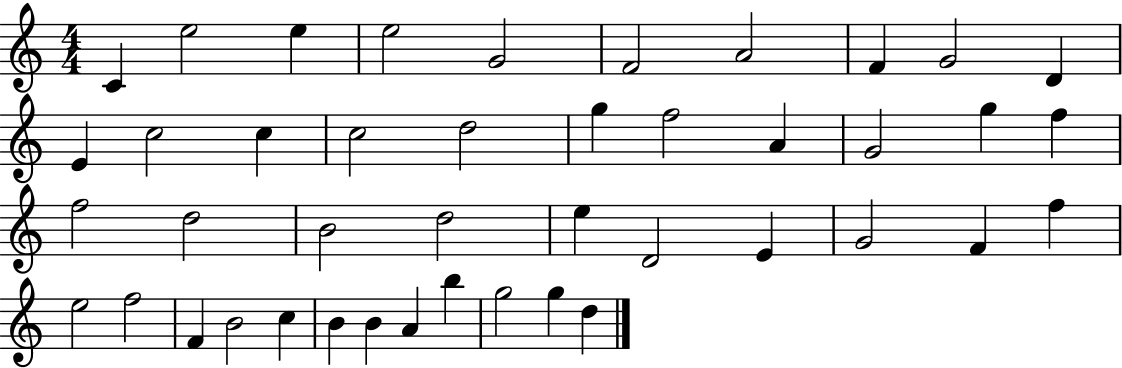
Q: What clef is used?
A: treble